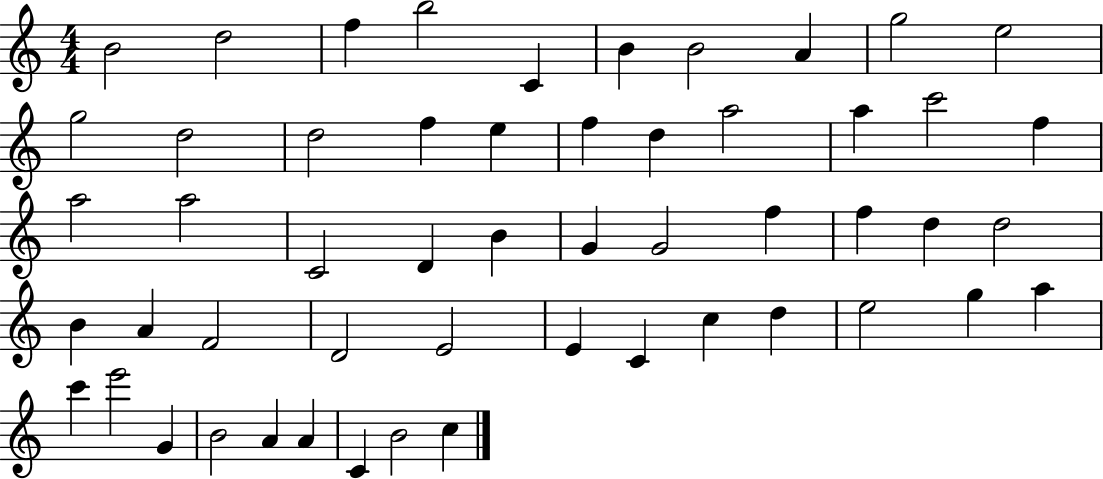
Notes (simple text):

B4/h D5/h F5/q B5/h C4/q B4/q B4/h A4/q G5/h E5/h G5/h D5/h D5/h F5/q E5/q F5/q D5/q A5/h A5/q C6/h F5/q A5/h A5/h C4/h D4/q B4/q G4/q G4/h F5/q F5/q D5/q D5/h B4/q A4/q F4/h D4/h E4/h E4/q C4/q C5/q D5/q E5/h G5/q A5/q C6/q E6/h G4/q B4/h A4/q A4/q C4/q B4/h C5/q